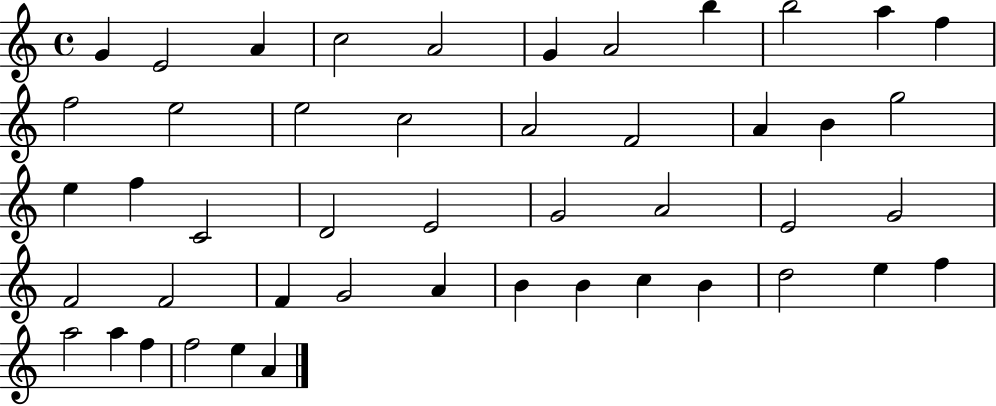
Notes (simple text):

G4/q E4/h A4/q C5/h A4/h G4/q A4/h B5/q B5/h A5/q F5/q F5/h E5/h E5/h C5/h A4/h F4/h A4/q B4/q G5/h E5/q F5/q C4/h D4/h E4/h G4/h A4/h E4/h G4/h F4/h F4/h F4/q G4/h A4/q B4/q B4/q C5/q B4/q D5/h E5/q F5/q A5/h A5/q F5/q F5/h E5/q A4/q